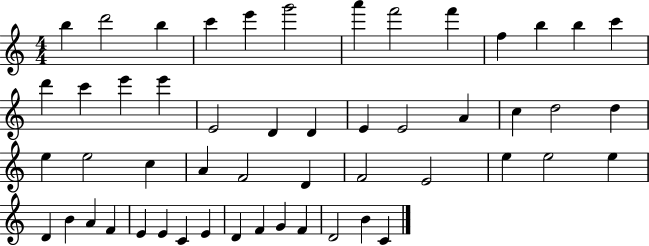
{
  \clef treble
  \numericTimeSignature
  \time 4/4
  \key c \major
  b''4 d'''2 b''4 | c'''4 e'''4 g'''2 | a'''4 f'''2 f'''4 | f''4 b''4 b''4 c'''4 | \break d'''4 c'''4 e'''4 e'''4 | e'2 d'4 d'4 | e'4 e'2 a'4 | c''4 d''2 d''4 | \break e''4 e''2 c''4 | a'4 f'2 d'4 | f'2 e'2 | e''4 e''2 e''4 | \break d'4 b'4 a'4 f'4 | e'4 e'4 c'4 e'4 | d'4 f'4 g'4 f'4 | d'2 b'4 c'4 | \break \bar "|."
}